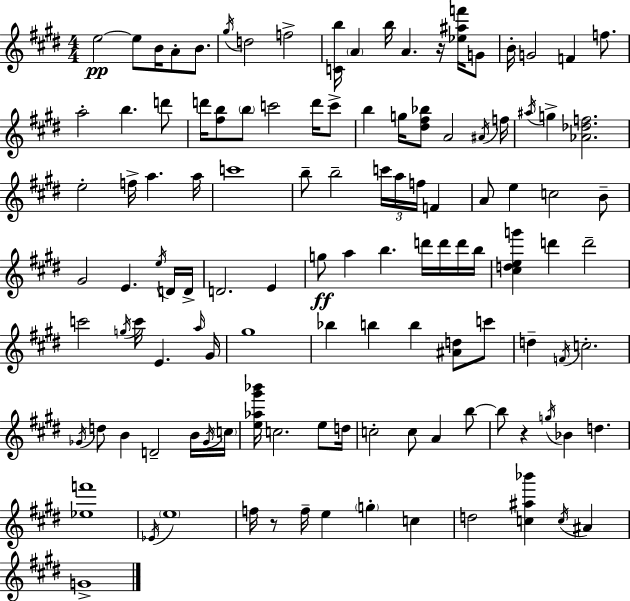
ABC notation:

X:1
T:
M:4/4
L:1/8
K:E
!pp!e4- e B/2 .A B3/2 | {/g/2} =d4 !accent!=f4 | [=Cb]/2 A2 b/2 A3 z/2 [_e^a=f']/2 =G | .B/2 =G4 =F2 =f3/2 |
.a4 b3 =d' | =d'/2 [fb] b =c'4 =d'/2 !accent!=c' | b2 =g/2 [df_b] A4 {/^A/2} =f/2 | {/^a/2} !accent!=g2 [_A_d=f]6 |
.e4 !accent!=f/2 a3 a/2 | =c'8 | !tenuto!b !tenuto!b4 (3=c'/2 a/2 =f/2 =F2 | A e2 =c4 !tenuto!B |
G4 E3 {/e/2} =D/2 !accent!=D/2 | =D6 E2 | !ff!=g a2 b3 =d'/2 =d'/2 =d'/2 b/2 | [c=de=g']2 =d'2 !tenuto!=d'4 |
=c'4 {/=g/2} =c'/2 E3 {a/2} ^G/2 | g8 | _b2 =b2 =b2 [^A=d] =c' | !tenuto!=d2 {/=F/2} .=c6 |
{/_G/2} =d B2 !tenuto!=D4 B/2 {/_G/2} =c/2 | [e_ag'_b']/2 =c6 e =d/2 | .=c4 =c A2 b- | b z2 {/=g/2} _B2 =d3 |
[_e=f']8 | {/_E/2} =e8 | =f/2 z !tenuto!=f/2 e2 .=g2 =c2 | =d4 [=c^a_b']2 {/=c/2} ^A2 |
!accent!=G8 |]